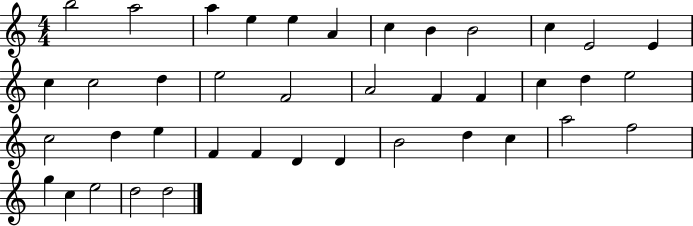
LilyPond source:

{
  \clef treble
  \numericTimeSignature
  \time 4/4
  \key c \major
  b''2 a''2 | a''4 e''4 e''4 a'4 | c''4 b'4 b'2 | c''4 e'2 e'4 | \break c''4 c''2 d''4 | e''2 f'2 | a'2 f'4 f'4 | c''4 d''4 e''2 | \break c''2 d''4 e''4 | f'4 f'4 d'4 d'4 | b'2 d''4 c''4 | a''2 f''2 | \break g''4 c''4 e''2 | d''2 d''2 | \bar "|."
}